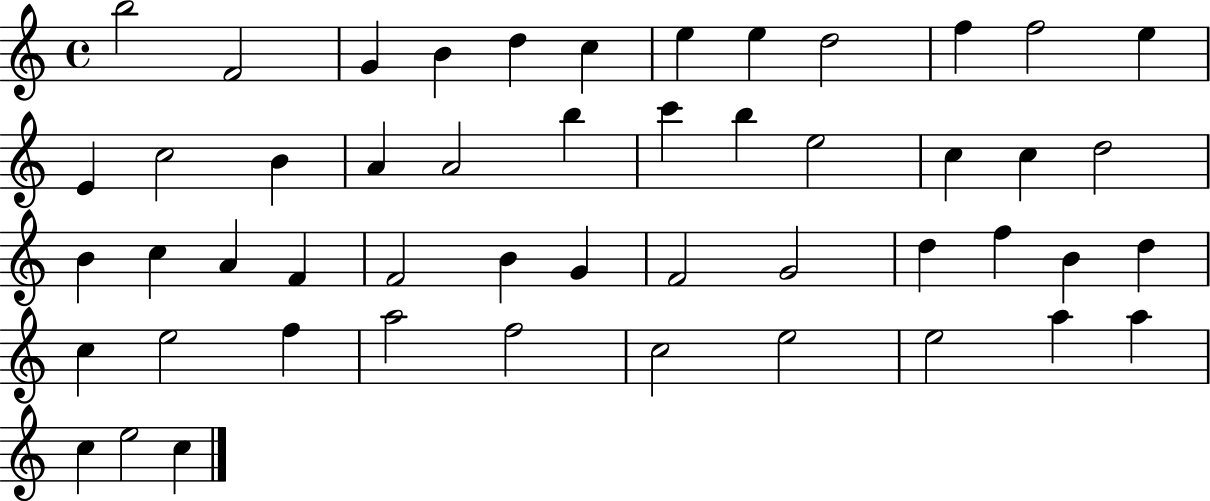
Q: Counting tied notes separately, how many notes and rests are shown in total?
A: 50